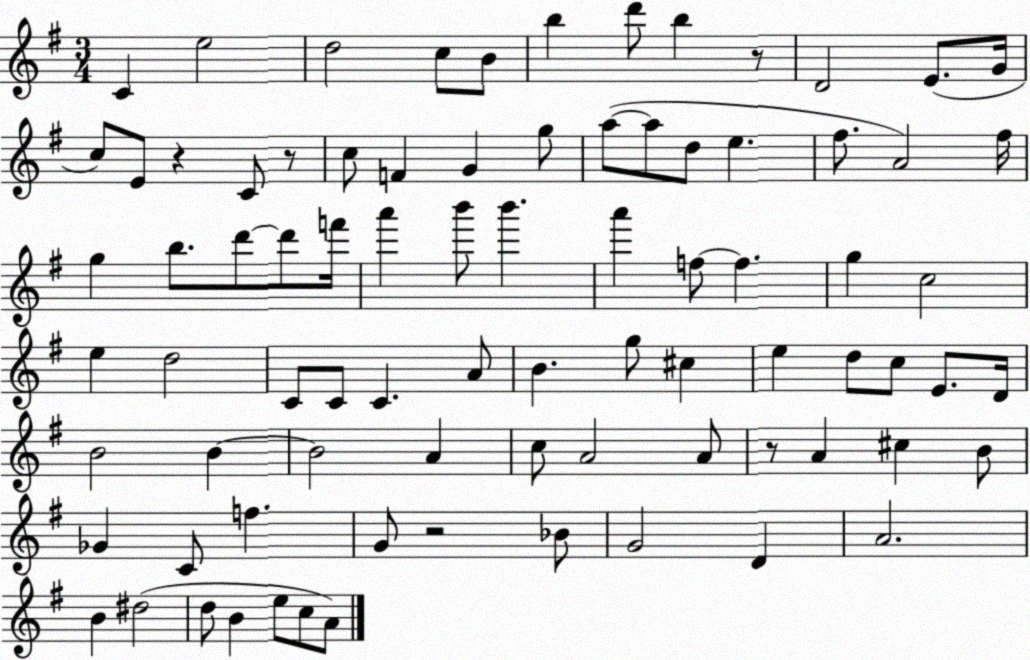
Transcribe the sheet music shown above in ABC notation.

X:1
T:
M:3/4
L:1/8
K:G
C2 e4 | d4 c B | b2 d' b2 z | D4 (E3/2 G/2 |
c) E z2 C z | c =F2 G2 g | (a- a d e3 | f3/2 A4) f/2 |
g2 b3/2 d'- d' =f'/2 | a'2 b' b'3 | a'2 =f- =f3 | g2 c4 |
e2 d4 | C C C3 A | B3 g ^c2 | e2 d c E3/2 D/2 |
B4 B2- | B4 A2 | c A4 A | z A2 ^c2 B |
_G2 C =f3 | G z4 _B | G4 D2 | A6 |
B2 (^d4 | d B2 e c A) |]